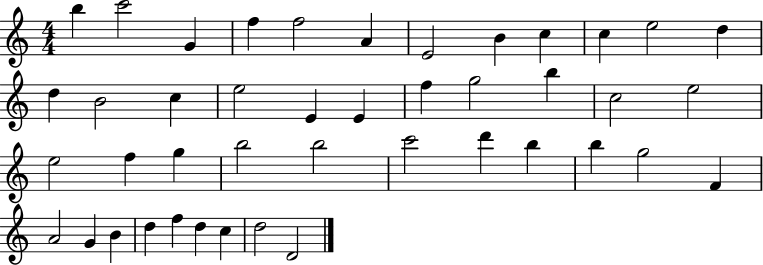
X:1
T:
M:4/4
L:1/8
K:C
b2 c'4 G2 | f2 f4 A2 | E4 B2 c2 | c2 e4 d2 |
d2 B4 c2 | e4 E2 E2 | f2 g4 b2 | c4 e4 |
e4 f2 g2 | b4 b4 | c'4 d'2 b2 | b2 g4 F2 |
A4 G2 B2 | d2 f2 d2 c2 | d4 D4 |]